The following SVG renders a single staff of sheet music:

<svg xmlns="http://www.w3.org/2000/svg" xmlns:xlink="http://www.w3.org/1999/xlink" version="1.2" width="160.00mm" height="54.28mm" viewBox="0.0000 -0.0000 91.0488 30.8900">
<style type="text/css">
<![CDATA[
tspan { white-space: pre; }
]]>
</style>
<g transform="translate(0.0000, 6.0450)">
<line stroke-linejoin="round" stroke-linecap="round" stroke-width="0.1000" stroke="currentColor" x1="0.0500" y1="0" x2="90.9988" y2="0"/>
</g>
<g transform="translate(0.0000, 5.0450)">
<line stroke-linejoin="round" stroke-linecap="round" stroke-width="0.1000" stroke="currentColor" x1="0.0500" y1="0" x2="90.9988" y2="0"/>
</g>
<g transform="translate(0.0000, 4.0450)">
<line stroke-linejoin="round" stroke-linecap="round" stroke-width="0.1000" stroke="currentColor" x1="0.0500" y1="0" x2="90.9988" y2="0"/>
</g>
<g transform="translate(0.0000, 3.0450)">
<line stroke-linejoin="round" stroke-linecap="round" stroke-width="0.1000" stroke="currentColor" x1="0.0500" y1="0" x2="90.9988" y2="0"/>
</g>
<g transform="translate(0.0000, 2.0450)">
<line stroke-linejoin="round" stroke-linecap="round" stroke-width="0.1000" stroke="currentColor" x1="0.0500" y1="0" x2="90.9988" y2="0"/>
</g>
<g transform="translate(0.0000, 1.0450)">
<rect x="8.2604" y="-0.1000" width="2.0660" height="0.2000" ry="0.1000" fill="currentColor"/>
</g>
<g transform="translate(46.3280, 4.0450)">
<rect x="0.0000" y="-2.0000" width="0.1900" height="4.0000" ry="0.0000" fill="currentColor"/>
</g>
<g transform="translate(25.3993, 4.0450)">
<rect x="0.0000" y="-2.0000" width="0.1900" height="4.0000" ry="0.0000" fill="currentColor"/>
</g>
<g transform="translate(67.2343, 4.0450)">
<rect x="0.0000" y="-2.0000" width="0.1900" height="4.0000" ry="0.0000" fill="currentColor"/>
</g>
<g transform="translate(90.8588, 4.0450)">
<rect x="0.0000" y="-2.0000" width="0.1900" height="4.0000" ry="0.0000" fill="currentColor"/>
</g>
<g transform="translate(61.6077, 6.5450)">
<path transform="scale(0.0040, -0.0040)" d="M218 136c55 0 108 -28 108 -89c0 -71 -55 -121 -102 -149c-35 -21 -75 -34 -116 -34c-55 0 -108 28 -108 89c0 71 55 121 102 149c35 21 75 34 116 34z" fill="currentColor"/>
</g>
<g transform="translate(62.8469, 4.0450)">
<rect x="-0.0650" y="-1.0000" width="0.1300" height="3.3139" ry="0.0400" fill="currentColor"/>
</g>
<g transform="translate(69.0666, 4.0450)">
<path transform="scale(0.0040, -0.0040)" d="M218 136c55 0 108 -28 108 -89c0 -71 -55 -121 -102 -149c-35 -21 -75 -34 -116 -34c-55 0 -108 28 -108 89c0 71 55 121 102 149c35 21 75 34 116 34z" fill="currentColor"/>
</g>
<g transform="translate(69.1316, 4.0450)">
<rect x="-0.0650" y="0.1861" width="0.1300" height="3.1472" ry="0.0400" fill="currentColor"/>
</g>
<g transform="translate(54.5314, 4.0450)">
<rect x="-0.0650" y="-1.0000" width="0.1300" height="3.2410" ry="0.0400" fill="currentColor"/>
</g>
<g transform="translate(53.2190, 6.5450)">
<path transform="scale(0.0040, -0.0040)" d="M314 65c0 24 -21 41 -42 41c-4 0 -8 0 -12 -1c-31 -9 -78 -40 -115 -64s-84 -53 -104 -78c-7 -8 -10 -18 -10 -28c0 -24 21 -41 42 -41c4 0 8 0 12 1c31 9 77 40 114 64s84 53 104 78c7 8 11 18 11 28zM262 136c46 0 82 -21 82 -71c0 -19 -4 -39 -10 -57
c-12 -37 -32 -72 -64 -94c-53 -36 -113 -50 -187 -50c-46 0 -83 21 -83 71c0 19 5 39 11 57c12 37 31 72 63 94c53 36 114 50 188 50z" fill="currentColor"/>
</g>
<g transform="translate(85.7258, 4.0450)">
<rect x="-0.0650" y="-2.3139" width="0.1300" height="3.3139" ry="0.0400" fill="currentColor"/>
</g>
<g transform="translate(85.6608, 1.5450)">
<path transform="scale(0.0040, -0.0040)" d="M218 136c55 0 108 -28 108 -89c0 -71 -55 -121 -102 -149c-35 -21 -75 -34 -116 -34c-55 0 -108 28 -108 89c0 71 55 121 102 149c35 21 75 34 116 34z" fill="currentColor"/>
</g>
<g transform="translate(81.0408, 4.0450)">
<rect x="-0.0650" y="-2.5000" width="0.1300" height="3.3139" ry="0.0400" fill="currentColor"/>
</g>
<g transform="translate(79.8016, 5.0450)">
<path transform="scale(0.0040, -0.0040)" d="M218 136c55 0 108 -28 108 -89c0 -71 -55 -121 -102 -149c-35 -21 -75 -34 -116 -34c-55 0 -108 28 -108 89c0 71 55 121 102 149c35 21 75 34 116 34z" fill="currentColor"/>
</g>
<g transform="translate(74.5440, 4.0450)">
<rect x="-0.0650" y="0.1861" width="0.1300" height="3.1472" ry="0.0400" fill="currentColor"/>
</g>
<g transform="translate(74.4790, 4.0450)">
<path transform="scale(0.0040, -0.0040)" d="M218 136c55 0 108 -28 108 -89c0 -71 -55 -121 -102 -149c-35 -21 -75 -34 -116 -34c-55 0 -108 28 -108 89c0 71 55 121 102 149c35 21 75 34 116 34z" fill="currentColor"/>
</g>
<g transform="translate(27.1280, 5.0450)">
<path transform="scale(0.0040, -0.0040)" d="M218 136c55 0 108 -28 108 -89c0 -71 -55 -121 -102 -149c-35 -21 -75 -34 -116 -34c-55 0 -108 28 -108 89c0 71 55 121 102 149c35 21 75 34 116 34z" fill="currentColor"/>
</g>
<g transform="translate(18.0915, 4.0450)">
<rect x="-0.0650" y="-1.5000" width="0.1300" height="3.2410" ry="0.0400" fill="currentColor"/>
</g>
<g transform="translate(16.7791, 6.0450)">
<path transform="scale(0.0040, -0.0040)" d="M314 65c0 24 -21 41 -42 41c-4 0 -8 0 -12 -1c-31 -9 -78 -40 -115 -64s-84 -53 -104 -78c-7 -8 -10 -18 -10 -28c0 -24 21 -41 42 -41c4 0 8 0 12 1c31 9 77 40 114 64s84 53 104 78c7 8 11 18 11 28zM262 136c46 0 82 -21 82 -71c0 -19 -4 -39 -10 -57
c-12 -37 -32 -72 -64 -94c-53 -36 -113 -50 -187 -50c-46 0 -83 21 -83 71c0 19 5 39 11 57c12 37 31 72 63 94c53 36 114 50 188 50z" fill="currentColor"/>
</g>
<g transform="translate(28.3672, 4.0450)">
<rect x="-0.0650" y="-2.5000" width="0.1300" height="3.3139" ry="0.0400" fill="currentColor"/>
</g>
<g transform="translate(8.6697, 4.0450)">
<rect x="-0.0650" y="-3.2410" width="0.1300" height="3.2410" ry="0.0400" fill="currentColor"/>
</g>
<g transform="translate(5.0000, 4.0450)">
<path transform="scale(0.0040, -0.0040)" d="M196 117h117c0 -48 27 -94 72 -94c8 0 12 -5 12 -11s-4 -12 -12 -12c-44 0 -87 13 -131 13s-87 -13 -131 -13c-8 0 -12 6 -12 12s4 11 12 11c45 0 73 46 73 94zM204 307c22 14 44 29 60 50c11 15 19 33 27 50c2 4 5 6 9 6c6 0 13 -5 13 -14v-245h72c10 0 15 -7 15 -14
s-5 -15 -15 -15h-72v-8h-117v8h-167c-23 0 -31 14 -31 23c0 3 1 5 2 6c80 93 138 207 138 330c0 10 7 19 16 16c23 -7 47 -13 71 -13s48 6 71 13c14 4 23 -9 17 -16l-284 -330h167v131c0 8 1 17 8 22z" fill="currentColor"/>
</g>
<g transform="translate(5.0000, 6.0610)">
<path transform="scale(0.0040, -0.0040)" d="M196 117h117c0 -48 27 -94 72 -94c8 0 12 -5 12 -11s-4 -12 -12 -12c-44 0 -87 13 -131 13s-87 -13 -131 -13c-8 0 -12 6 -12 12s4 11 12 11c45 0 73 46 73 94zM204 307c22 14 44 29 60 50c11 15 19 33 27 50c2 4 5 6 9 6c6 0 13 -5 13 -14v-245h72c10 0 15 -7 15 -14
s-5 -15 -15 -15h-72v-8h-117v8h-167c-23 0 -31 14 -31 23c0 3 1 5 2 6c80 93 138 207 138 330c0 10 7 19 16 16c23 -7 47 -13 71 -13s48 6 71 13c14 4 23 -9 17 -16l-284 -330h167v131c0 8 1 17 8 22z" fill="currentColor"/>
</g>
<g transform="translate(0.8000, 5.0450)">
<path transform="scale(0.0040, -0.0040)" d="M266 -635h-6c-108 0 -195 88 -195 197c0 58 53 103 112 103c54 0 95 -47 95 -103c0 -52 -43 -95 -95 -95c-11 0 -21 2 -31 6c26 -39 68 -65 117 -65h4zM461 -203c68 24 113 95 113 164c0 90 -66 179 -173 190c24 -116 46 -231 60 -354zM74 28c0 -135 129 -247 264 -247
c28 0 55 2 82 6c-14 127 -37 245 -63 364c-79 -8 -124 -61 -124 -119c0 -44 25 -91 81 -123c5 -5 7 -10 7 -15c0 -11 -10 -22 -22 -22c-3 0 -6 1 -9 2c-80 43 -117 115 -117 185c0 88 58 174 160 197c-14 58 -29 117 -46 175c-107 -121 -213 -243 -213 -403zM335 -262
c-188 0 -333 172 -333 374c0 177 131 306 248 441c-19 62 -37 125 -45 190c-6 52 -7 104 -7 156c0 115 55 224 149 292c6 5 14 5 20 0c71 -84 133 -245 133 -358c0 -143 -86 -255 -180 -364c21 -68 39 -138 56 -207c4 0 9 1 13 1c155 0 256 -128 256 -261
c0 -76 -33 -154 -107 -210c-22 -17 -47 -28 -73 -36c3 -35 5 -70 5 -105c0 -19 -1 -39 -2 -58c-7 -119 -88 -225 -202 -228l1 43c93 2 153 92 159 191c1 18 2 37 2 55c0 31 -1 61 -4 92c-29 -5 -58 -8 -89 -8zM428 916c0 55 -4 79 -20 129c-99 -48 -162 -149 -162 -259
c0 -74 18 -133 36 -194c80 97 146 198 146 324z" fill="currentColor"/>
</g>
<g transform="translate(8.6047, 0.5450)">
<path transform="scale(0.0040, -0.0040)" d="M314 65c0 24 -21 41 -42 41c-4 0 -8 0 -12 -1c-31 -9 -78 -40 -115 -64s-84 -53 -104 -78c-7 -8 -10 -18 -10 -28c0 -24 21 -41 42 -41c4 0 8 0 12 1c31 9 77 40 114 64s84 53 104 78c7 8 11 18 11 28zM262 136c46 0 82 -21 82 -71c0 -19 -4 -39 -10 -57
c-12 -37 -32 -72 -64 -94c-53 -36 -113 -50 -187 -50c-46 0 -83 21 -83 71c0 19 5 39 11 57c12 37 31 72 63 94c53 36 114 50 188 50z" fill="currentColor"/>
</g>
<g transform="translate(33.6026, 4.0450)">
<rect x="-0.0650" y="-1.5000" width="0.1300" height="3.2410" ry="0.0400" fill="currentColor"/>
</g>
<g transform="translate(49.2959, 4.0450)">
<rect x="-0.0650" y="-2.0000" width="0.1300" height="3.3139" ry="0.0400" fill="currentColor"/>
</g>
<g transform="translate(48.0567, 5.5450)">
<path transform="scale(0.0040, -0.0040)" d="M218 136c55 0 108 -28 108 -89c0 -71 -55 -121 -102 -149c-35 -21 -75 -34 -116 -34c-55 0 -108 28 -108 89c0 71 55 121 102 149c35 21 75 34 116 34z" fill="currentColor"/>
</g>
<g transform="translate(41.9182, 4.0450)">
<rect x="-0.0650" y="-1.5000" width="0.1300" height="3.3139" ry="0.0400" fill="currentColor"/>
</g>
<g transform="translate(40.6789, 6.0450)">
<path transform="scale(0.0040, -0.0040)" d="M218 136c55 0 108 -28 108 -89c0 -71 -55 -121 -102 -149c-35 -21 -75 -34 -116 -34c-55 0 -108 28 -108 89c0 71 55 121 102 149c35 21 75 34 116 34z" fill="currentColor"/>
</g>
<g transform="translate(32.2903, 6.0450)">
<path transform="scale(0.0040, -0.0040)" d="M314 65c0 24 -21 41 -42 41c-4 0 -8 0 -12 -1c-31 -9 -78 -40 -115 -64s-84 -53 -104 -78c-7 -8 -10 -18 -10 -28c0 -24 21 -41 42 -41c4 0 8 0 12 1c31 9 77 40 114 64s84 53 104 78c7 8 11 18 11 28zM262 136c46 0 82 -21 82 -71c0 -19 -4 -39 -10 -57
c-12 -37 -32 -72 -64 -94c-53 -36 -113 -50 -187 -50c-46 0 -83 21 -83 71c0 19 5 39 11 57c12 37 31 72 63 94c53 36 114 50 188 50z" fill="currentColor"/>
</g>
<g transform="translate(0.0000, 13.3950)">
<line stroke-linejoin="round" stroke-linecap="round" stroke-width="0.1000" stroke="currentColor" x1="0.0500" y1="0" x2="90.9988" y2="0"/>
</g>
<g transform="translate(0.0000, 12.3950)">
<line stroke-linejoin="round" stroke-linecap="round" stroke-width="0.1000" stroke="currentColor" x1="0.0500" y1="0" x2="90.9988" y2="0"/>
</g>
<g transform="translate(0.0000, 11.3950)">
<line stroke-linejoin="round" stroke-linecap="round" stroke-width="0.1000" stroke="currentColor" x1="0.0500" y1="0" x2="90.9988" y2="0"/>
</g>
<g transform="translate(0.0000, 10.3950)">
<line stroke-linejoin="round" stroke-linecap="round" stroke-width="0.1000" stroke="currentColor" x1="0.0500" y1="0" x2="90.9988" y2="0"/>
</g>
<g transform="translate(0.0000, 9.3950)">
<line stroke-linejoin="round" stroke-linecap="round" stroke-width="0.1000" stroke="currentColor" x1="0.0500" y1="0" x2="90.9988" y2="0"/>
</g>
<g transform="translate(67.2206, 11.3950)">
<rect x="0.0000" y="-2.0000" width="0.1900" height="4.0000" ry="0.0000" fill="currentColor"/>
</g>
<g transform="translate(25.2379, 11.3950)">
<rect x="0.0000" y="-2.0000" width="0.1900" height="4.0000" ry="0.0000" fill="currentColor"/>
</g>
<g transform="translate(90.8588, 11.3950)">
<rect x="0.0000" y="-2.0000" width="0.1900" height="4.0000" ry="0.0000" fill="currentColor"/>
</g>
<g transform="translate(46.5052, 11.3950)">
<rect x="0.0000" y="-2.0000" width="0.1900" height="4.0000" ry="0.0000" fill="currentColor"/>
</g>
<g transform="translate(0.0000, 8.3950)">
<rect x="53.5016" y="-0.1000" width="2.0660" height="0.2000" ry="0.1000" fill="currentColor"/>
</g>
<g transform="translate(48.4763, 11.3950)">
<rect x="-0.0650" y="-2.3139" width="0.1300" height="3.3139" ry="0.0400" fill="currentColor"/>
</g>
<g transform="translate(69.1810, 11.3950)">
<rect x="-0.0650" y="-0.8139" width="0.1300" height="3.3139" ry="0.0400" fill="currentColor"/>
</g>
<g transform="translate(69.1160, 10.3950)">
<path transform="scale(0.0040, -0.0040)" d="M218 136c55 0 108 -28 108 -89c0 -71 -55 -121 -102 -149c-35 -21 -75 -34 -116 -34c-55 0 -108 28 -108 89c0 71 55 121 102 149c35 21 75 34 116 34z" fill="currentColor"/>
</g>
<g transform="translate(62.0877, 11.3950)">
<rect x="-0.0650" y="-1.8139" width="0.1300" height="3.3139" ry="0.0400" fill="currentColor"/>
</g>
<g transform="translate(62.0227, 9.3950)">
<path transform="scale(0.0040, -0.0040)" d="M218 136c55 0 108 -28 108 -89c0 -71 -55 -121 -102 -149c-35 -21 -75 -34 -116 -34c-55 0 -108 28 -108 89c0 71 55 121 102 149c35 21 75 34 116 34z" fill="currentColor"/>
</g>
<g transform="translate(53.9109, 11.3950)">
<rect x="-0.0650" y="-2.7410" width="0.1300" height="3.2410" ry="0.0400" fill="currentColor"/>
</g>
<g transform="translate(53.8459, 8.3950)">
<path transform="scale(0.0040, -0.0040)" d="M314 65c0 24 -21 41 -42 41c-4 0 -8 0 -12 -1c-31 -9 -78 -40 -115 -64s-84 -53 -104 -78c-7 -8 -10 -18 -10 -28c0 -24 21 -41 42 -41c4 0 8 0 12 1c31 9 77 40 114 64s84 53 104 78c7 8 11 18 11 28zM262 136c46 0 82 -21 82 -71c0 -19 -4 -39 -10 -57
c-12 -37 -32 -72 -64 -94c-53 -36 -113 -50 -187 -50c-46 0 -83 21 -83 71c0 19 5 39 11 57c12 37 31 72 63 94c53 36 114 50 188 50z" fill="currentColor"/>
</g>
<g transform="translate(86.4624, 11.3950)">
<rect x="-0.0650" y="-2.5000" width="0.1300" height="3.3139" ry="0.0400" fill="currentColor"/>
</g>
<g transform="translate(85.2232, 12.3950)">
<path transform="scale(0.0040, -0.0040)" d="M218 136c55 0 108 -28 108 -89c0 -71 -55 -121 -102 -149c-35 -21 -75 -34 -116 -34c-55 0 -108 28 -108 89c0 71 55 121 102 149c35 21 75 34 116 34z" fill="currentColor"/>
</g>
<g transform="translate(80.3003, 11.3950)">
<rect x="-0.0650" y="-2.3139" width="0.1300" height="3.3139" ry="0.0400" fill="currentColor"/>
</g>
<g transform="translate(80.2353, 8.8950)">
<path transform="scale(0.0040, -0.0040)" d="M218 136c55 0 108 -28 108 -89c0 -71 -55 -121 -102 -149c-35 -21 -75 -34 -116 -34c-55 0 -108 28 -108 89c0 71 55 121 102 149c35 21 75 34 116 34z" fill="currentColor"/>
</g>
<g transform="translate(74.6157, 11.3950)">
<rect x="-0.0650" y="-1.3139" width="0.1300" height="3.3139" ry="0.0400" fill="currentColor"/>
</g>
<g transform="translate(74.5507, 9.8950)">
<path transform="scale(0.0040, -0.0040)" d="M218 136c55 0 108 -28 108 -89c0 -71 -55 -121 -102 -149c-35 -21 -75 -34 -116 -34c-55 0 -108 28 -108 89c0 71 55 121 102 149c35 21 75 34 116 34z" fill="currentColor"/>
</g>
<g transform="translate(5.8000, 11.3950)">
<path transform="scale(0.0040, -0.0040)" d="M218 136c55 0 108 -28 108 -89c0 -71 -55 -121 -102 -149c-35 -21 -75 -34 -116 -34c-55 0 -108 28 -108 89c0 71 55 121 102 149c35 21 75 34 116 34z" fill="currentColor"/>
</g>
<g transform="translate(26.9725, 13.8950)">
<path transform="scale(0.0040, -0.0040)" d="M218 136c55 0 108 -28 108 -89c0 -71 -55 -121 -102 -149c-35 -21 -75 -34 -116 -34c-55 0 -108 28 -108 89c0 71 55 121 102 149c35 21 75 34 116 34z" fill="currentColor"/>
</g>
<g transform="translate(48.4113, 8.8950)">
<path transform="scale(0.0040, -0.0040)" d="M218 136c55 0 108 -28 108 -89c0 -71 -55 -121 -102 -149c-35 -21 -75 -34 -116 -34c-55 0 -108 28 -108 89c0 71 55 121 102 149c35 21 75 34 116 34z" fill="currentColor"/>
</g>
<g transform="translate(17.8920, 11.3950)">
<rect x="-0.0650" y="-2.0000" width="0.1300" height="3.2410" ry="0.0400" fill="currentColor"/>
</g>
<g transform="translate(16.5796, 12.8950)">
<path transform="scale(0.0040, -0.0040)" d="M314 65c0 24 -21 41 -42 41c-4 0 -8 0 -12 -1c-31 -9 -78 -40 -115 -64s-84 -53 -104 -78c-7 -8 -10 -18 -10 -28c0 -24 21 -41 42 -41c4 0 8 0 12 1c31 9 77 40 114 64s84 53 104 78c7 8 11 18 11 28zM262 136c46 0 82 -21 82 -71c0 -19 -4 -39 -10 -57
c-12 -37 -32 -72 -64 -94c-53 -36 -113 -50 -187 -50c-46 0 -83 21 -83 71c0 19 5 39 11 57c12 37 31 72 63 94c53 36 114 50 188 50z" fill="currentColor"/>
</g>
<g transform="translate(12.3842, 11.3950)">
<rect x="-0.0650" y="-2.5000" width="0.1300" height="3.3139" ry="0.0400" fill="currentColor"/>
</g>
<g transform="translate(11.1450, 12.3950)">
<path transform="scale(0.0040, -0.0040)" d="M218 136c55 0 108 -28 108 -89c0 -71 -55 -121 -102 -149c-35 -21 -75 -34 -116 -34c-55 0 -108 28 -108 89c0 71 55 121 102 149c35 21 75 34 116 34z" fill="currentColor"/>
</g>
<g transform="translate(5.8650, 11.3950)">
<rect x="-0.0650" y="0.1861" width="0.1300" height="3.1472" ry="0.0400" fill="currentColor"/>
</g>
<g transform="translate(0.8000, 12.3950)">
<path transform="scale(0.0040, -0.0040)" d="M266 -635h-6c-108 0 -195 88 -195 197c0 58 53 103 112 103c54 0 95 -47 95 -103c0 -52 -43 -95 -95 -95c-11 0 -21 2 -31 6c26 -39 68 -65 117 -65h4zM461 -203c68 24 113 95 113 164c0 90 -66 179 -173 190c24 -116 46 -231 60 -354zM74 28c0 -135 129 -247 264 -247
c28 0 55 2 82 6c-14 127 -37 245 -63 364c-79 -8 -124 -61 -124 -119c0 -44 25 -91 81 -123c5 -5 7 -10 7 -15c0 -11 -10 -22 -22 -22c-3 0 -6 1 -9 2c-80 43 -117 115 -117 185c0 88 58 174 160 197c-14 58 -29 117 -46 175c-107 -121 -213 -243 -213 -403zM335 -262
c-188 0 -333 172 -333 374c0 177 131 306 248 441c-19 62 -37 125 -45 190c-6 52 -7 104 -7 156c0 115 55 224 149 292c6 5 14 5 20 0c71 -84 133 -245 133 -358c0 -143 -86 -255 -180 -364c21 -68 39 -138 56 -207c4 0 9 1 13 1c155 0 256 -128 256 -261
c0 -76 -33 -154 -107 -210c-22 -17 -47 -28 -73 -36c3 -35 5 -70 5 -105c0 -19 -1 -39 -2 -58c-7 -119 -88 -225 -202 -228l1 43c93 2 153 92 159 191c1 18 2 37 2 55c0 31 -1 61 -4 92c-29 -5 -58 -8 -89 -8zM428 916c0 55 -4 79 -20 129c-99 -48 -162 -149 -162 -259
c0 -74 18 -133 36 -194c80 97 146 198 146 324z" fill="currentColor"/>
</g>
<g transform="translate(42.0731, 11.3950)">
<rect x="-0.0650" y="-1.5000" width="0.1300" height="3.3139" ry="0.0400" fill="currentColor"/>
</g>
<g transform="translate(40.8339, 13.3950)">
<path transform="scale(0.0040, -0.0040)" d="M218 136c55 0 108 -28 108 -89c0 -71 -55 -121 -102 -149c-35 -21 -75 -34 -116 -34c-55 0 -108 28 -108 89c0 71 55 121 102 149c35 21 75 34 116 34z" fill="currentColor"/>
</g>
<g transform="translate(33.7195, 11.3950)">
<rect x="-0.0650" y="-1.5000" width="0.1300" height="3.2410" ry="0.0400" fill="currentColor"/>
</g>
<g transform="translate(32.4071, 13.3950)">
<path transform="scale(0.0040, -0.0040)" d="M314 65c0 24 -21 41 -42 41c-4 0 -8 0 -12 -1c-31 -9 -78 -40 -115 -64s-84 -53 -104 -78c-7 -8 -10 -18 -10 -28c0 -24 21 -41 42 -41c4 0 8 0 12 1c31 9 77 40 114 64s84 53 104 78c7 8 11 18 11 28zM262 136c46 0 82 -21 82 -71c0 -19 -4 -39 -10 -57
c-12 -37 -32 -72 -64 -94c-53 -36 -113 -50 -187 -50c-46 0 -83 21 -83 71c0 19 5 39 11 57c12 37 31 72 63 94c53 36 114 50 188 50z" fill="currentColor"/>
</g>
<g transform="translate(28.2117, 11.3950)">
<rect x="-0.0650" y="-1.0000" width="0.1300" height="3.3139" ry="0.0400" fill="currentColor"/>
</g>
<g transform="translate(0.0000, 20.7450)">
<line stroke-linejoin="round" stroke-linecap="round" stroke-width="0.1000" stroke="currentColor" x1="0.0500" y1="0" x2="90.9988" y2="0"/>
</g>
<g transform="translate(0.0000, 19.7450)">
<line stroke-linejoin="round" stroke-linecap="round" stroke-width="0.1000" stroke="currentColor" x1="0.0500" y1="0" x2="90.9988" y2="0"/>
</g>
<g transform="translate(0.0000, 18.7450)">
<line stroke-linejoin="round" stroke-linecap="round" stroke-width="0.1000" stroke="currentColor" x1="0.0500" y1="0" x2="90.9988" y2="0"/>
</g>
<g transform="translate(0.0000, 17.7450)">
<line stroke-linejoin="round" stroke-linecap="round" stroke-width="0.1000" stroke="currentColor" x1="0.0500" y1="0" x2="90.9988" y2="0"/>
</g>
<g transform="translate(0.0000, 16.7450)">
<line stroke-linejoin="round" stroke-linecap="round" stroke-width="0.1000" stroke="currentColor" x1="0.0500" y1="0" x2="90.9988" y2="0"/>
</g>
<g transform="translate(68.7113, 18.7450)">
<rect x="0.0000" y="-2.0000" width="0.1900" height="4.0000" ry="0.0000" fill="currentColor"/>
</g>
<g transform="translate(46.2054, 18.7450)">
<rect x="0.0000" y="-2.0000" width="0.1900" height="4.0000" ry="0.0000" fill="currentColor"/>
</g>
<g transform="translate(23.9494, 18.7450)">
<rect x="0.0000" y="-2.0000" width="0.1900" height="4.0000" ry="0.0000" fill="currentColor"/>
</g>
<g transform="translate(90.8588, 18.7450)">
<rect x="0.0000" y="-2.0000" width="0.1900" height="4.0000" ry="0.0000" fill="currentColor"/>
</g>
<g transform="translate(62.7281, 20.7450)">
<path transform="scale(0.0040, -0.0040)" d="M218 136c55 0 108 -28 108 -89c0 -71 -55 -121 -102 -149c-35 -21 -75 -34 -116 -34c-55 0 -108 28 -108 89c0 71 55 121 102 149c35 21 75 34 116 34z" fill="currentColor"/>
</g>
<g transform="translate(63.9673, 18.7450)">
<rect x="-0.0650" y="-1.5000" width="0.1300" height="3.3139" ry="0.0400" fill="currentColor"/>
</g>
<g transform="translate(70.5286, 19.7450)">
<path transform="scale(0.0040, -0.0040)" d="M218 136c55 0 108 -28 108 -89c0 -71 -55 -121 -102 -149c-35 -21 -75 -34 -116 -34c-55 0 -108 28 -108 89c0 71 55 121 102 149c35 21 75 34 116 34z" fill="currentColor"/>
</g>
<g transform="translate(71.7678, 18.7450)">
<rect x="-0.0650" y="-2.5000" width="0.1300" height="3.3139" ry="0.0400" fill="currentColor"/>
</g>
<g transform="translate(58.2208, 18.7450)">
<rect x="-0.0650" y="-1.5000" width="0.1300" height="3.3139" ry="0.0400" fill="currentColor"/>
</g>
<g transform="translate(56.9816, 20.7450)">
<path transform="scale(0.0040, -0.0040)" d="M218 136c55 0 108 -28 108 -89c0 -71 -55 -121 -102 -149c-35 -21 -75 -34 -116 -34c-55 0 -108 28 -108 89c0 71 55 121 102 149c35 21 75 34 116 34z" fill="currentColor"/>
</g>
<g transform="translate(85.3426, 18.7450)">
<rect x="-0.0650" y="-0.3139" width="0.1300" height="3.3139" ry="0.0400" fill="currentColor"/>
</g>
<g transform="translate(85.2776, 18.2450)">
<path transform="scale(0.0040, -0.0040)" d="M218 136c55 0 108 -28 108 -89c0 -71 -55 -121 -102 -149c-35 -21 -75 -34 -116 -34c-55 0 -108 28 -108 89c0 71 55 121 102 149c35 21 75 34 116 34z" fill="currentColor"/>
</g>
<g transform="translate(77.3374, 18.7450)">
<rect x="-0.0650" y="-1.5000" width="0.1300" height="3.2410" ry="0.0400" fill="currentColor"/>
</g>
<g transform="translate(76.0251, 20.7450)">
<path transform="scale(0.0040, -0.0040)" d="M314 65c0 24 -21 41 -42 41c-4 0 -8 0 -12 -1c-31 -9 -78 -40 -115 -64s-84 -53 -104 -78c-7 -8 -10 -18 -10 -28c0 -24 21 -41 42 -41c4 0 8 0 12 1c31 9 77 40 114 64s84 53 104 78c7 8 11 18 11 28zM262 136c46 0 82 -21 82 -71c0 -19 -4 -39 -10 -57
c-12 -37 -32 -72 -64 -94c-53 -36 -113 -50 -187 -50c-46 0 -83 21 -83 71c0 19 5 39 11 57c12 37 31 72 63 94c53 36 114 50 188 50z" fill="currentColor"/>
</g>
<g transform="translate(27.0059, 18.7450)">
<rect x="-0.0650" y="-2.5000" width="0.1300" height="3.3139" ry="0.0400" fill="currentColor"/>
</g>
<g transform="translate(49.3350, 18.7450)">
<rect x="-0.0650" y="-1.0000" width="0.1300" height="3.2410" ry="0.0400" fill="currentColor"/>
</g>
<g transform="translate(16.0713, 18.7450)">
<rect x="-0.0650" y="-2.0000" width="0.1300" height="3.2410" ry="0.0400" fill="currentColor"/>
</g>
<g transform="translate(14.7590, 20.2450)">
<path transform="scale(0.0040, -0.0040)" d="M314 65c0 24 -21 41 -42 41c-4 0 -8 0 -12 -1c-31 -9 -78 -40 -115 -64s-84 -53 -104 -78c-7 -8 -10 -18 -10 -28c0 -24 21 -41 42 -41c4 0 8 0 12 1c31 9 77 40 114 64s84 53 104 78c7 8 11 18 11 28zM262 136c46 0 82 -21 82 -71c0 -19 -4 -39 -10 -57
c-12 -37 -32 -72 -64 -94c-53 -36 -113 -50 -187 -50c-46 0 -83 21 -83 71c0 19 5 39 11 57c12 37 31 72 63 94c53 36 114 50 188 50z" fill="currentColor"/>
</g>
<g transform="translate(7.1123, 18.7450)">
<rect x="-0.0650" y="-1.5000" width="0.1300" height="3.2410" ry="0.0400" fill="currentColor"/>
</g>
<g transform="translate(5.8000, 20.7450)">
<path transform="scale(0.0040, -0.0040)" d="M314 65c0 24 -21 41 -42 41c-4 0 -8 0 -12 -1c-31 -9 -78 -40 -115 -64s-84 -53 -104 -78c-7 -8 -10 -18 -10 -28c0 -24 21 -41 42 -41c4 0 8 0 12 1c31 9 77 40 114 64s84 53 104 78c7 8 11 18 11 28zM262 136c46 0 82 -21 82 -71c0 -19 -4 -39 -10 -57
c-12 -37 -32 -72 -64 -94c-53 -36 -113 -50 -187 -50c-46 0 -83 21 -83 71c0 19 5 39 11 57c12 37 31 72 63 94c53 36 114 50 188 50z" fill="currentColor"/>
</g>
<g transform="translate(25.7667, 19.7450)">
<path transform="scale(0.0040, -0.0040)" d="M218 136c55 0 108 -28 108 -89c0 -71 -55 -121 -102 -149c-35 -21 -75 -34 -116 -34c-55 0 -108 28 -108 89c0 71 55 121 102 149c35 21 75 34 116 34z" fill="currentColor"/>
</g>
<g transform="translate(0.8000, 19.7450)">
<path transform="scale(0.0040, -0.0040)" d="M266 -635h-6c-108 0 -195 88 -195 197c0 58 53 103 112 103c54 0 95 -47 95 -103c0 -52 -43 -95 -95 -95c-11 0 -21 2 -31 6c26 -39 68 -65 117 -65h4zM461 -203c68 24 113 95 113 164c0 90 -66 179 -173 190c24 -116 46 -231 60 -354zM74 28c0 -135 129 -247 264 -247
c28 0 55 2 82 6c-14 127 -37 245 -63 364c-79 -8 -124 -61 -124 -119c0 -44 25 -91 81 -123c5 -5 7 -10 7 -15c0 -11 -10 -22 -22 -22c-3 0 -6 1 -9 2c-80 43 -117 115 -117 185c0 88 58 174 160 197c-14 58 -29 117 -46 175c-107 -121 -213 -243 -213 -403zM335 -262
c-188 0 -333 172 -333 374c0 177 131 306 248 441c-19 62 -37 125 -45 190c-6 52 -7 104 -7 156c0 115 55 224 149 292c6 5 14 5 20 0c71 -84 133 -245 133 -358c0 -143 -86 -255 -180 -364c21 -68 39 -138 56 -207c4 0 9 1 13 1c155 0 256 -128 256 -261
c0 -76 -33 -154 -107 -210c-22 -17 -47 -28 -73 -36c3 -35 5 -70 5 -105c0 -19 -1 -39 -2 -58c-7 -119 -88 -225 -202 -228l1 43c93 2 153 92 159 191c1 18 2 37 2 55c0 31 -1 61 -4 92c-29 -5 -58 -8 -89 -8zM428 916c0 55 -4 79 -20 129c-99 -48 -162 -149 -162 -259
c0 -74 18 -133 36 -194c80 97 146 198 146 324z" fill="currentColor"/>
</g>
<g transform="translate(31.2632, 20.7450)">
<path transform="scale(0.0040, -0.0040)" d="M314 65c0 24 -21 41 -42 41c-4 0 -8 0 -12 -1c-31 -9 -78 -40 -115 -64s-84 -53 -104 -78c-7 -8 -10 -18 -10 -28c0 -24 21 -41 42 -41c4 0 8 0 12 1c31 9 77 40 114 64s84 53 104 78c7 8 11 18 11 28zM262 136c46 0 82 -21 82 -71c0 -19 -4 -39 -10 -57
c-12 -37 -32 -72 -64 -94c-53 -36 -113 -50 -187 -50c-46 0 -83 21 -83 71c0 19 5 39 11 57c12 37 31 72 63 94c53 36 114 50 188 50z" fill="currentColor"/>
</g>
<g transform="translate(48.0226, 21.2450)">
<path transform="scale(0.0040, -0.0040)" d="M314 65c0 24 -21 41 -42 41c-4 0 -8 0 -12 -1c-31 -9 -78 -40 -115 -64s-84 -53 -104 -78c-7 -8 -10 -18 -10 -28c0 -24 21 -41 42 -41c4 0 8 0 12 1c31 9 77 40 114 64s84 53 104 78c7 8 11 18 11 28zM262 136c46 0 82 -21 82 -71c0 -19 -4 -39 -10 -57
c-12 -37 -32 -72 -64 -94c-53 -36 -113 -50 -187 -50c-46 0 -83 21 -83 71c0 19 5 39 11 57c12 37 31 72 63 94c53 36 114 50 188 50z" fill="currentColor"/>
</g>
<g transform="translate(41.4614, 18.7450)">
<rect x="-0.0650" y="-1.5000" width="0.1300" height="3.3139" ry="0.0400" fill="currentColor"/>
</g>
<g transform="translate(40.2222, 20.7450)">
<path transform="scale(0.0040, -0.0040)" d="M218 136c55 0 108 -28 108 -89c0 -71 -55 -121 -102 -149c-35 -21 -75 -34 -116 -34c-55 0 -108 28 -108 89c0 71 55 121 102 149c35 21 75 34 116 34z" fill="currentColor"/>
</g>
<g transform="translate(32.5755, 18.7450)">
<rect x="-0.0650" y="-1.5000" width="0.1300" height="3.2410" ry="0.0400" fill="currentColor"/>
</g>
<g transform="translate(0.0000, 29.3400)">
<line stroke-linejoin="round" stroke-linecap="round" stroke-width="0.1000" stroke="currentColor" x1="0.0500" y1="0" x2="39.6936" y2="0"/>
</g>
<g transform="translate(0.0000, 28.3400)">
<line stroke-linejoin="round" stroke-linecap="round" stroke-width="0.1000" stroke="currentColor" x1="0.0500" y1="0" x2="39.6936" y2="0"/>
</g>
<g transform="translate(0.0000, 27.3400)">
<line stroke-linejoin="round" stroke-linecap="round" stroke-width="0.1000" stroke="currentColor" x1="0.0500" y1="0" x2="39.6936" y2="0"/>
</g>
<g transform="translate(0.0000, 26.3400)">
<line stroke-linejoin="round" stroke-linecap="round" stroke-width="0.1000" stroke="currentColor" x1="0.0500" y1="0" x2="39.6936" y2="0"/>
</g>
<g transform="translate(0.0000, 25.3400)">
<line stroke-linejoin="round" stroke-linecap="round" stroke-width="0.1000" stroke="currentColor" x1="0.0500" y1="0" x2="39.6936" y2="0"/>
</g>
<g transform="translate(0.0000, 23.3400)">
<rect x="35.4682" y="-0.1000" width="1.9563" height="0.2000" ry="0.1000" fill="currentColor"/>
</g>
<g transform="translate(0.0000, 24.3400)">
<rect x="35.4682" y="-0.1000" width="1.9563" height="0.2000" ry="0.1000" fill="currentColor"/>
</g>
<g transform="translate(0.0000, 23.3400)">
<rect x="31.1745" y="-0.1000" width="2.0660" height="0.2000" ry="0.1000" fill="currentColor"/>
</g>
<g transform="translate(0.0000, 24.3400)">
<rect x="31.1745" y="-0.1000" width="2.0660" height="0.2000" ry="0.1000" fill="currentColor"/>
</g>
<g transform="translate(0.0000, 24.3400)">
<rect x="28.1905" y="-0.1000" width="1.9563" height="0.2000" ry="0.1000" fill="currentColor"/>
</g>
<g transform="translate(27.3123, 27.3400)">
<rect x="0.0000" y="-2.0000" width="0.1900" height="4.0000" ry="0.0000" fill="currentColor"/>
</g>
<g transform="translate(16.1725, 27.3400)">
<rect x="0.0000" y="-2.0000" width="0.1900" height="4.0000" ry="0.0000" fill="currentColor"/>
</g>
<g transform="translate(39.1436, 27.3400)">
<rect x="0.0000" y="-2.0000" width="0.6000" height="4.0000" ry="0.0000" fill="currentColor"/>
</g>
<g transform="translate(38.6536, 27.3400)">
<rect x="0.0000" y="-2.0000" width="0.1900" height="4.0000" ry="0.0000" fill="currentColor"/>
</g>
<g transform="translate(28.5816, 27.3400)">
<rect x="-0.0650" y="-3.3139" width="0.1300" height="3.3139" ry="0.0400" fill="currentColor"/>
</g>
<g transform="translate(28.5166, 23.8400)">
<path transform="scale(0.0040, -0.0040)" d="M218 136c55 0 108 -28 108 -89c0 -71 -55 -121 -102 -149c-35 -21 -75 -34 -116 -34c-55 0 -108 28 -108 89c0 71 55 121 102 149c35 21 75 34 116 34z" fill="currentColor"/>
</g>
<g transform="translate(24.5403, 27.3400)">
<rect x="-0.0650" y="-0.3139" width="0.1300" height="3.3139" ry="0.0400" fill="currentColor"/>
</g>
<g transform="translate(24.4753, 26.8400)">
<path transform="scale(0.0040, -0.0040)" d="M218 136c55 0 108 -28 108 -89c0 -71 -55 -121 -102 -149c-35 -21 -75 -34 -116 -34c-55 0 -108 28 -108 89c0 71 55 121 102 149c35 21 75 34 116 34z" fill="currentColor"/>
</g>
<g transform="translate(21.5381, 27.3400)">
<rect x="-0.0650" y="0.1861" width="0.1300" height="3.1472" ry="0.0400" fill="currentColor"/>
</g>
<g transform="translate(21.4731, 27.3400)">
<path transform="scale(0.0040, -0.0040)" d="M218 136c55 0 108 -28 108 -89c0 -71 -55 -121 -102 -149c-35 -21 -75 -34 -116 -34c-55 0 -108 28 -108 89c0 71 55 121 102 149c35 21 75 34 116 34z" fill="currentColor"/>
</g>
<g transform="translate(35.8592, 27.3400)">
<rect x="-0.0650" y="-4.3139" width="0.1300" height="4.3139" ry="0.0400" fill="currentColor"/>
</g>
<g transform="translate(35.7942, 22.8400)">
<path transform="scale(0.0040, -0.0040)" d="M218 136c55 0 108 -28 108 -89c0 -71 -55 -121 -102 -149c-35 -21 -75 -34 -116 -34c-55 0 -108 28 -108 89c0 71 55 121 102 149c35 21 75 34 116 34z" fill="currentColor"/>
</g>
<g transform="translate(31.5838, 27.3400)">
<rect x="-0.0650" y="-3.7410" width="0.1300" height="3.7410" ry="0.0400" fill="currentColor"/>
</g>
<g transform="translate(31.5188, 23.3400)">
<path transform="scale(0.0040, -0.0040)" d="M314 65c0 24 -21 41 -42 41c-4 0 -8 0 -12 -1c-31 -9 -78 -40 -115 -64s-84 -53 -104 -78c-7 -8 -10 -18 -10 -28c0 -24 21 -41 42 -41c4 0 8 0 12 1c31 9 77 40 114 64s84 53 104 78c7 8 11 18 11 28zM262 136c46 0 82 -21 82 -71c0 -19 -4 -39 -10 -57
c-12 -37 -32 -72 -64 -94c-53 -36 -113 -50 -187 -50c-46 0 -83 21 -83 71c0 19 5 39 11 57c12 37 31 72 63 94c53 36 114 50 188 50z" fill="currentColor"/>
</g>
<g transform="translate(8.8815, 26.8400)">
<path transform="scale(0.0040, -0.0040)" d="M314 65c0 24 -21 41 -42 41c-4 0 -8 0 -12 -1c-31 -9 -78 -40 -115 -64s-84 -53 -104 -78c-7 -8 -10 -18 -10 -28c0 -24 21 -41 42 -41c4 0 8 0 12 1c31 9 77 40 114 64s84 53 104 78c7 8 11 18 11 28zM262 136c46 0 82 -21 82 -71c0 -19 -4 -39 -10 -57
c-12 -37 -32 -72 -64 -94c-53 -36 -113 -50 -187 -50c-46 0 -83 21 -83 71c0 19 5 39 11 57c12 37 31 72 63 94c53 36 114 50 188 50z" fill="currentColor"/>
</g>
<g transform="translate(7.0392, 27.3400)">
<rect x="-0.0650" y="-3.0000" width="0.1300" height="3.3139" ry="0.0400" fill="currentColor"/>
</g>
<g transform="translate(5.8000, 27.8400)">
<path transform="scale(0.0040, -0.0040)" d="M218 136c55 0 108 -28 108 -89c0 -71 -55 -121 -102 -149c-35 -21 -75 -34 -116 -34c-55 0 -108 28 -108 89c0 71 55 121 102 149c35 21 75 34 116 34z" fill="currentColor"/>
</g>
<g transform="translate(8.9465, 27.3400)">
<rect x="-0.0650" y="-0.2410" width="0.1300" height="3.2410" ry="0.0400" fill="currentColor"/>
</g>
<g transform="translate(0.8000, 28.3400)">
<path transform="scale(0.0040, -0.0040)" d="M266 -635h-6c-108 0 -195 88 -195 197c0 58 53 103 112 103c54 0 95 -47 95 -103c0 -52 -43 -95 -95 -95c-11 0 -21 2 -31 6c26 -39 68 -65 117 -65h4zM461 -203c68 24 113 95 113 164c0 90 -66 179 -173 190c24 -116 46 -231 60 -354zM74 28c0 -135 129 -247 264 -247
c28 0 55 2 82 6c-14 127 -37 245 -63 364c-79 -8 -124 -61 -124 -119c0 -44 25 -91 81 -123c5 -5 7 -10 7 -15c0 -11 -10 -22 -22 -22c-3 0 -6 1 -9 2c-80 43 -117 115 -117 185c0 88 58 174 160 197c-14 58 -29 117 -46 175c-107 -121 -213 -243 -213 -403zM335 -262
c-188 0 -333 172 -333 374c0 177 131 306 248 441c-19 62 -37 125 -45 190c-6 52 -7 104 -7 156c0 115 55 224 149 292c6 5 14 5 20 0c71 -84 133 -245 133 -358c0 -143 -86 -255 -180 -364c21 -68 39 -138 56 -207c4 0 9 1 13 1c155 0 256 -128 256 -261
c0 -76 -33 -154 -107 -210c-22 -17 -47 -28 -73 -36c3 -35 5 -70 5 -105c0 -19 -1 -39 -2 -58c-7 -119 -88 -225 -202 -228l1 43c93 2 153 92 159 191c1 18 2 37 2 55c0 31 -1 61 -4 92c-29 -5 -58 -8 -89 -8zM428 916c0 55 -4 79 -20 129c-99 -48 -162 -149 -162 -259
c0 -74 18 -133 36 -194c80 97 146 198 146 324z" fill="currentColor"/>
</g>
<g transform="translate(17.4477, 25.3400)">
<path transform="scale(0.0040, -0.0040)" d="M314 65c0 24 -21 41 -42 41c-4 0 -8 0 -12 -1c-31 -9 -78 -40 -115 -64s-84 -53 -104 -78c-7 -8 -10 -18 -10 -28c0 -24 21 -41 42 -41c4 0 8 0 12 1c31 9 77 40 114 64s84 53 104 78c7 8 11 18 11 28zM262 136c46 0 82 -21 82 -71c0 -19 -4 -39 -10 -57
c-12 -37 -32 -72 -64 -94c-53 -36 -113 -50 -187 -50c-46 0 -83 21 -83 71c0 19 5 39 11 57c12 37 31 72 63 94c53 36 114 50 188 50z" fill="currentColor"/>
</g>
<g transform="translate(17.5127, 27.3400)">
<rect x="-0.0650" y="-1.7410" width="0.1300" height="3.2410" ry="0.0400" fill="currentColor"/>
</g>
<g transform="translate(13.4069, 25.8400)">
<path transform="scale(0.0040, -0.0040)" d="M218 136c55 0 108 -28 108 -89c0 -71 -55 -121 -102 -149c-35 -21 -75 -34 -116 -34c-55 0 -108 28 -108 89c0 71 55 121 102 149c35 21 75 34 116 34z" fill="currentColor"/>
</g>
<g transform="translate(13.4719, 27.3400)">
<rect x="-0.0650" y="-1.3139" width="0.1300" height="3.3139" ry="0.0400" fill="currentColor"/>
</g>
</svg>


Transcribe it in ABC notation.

X:1
T:
M:4/4
L:1/8
K:C
b4 E4 | G2 E4 E2 | F2 D4 D2 | B2 B2 G2 g2 |
B2 G2 F4 | D2 E4 E2 | g2 a4 f2 | d2 e2 g2 G2 |
E4 F4 | G2 E4 E2 | D4 E2 E2 | G2 E4 c2 |
A2 c4 e2 | f4 B2 c2 | b2 c'4 d'2 |]